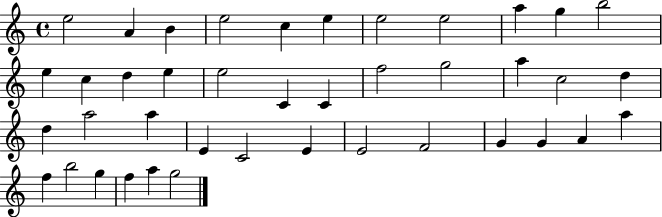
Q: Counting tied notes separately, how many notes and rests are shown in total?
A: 41